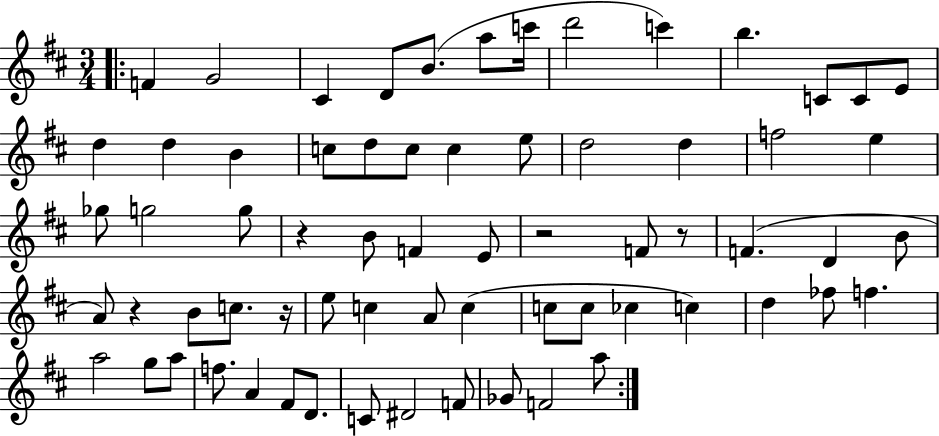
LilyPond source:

{
  \clef treble
  \numericTimeSignature
  \time 3/4
  \key d \major
  \repeat volta 2 { \bar ".|:" f'4 g'2 | cis'4 d'8 b'8.( a''8 c'''16 | d'''2 c'''4) | b''4. c'8 c'8 e'8 | \break d''4 d''4 b'4 | c''8 d''8 c''8 c''4 e''8 | d''2 d''4 | f''2 e''4 | \break ges''8 g''2 g''8 | r4 b'8 f'4 e'8 | r2 f'8 r8 | f'4.( d'4 b'8 | \break a'8) r4 b'8 c''8. r16 | e''8 c''4 a'8 c''4( | c''8 c''8 ces''4 c''4) | d''4 fes''8 f''4. | \break a''2 g''8 a''8 | f''8. a'4 fis'8 d'8. | c'8 dis'2 f'8 | ges'8 f'2 a''8 | \break }
}